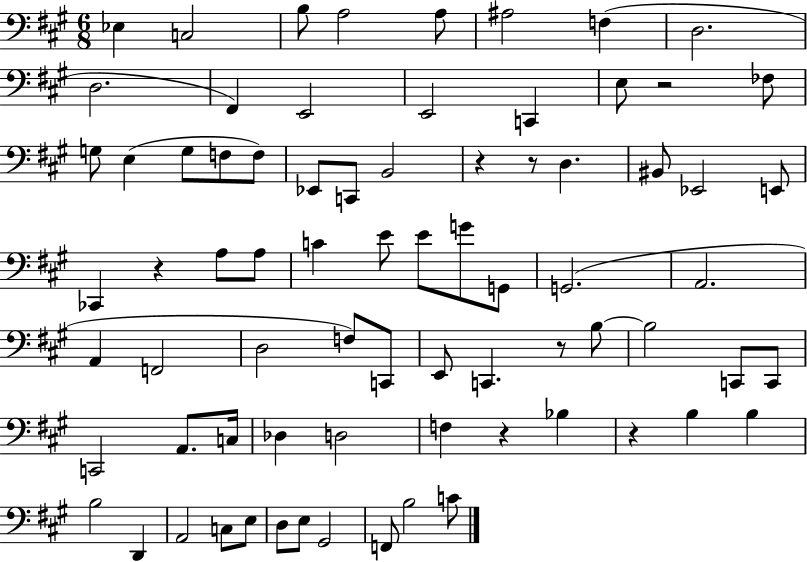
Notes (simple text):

Eb3/q C3/h B3/e A3/h A3/e A#3/h F3/q D3/h. D3/h. F#2/q E2/h E2/h C2/q E3/e R/h Fb3/e G3/e E3/q G3/e F3/e F3/e Eb2/e C2/e B2/h R/q R/e D3/q. B#2/e Eb2/h E2/e Cb2/q R/q A3/e A3/e C4/q E4/e E4/e G4/e G2/e G2/h. A2/h. A2/q F2/h D3/h F3/e C2/e E2/e C2/q. R/e B3/e B3/h C2/e C2/e C2/h A2/e. C3/s Db3/q D3/h F3/q R/q Bb3/q R/q B3/q B3/q B3/h D2/q A2/h C3/e E3/e D3/e E3/e G#2/h F2/e B3/h C4/e